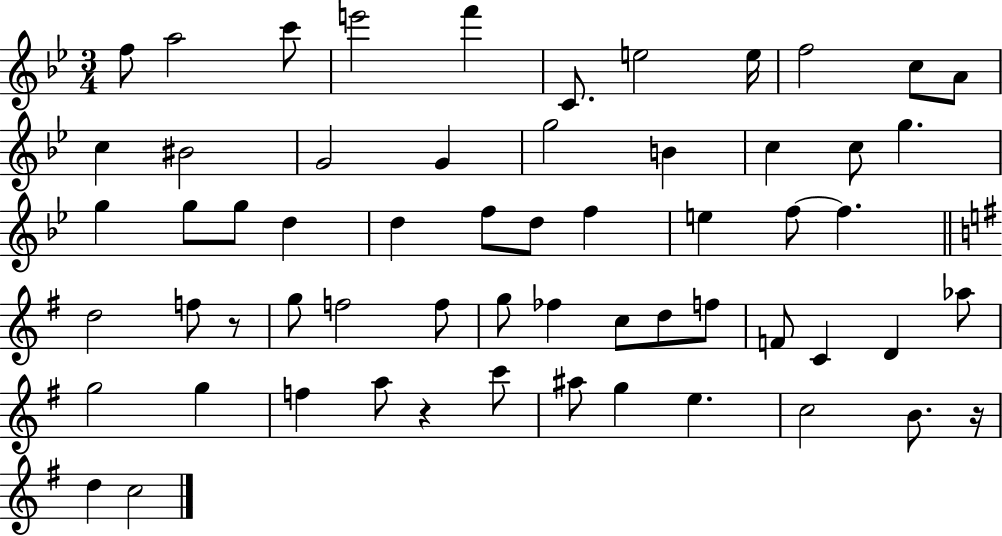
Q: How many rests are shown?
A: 3